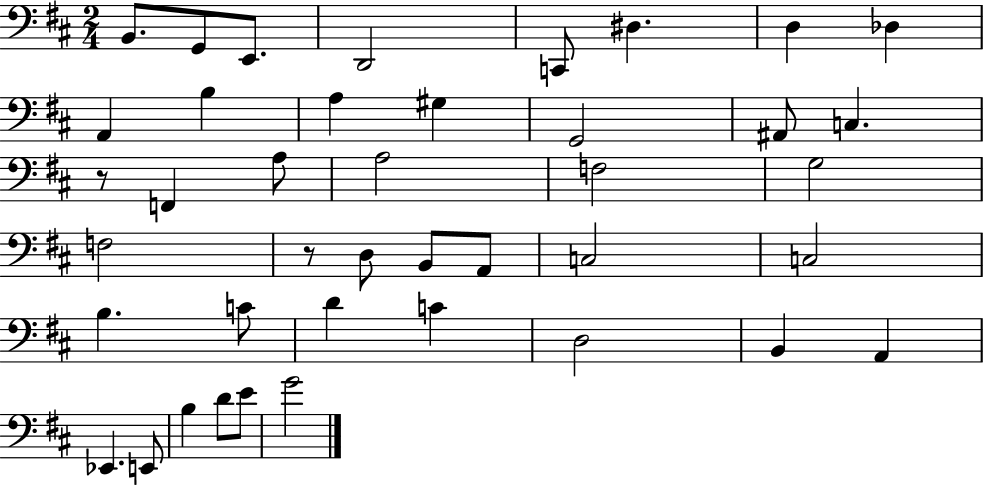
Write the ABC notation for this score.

X:1
T:
M:2/4
L:1/8
K:D clef=bass
B,,3/2 G,, E,,3/2 | D,,4 | =C,, ^D,3 | D,2 _D,2 |
A,,2 B,2 | A,2 ^G,2 | G,,4 | ^A,, =C,3 |
z =F,,2 A, | A,4 | =F,4 | G,4 |
=F,4 | z D, B,, A,, | =C,4 | =C,4 |
B,3 =C | D2 =C2 | D,4 | B,,2 A,,2 |
_E,,3 =E,, | B,2 D E | G4 |]